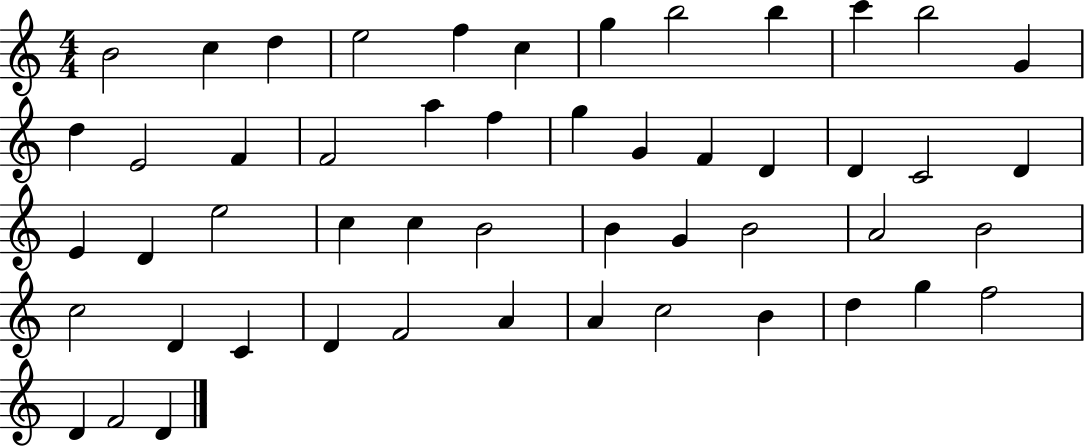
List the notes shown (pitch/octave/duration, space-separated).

B4/h C5/q D5/q E5/h F5/q C5/q G5/q B5/h B5/q C6/q B5/h G4/q D5/q E4/h F4/q F4/h A5/q F5/q G5/q G4/q F4/q D4/q D4/q C4/h D4/q E4/q D4/q E5/h C5/q C5/q B4/h B4/q G4/q B4/h A4/h B4/h C5/h D4/q C4/q D4/q F4/h A4/q A4/q C5/h B4/q D5/q G5/q F5/h D4/q F4/h D4/q